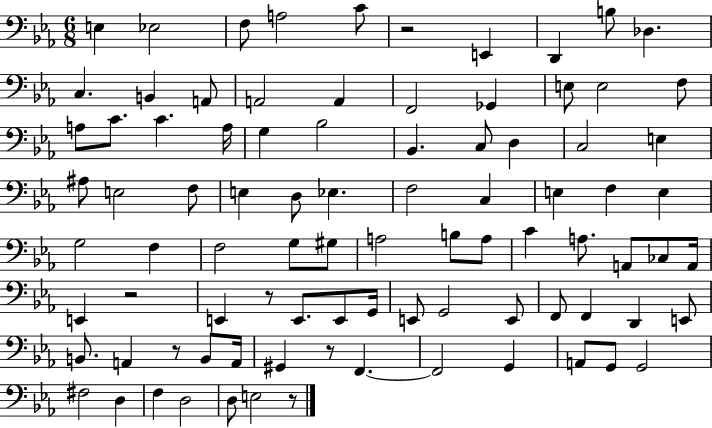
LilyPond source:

{
  \clef bass
  \numericTimeSignature
  \time 6/8
  \key ees \major
  e4 ees2 | f8 a2 c'8 | r2 e,4 | d,4 b8 des4. | \break c4. b,4 a,8 | a,2 a,4 | f,2 ges,4 | e8 e2 f8 | \break a8 c'8. c'4. a16 | g4 bes2 | bes,4. c8 d4 | c2 e4 | \break ais8 e2 f8 | e4 d8 ees4. | f2 c4 | e4 f4 e4 | \break g2 f4 | f2 g8 gis8 | a2 b8 a8 | c'4 a8. a,8 ces8 a,16 | \break e,4 r2 | e,4 r8 e,8. e,8 g,16 | e,8 g,2 e,8 | f,8 f,4 d,4 e,8 | \break b,8. a,4 r8 b,8 a,16 | gis,4 r8 f,4.~ | f,2 g,4 | a,8 g,8 g,2 | \break fis2 d4 | f4 d2 | d8 e2 r8 | \bar "|."
}